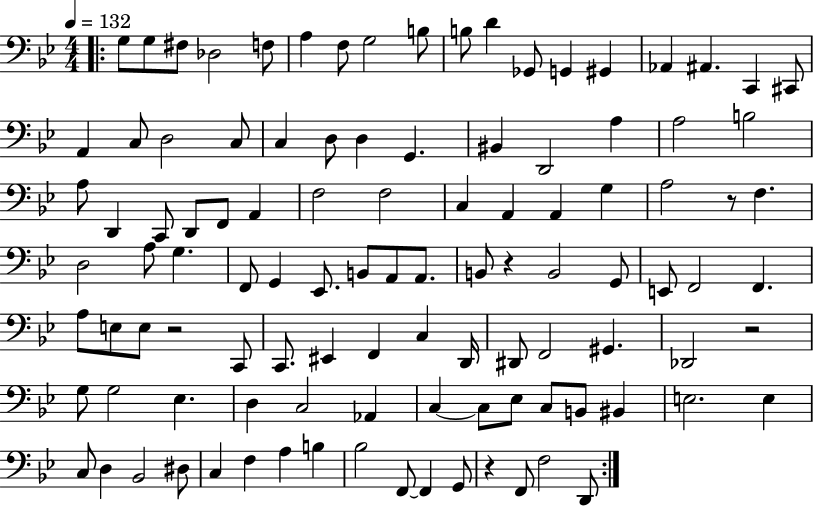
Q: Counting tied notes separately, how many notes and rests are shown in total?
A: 107